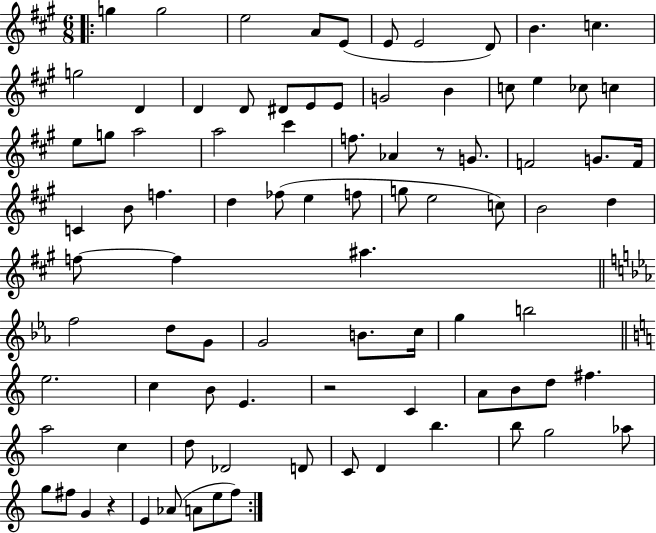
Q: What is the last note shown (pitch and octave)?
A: F5